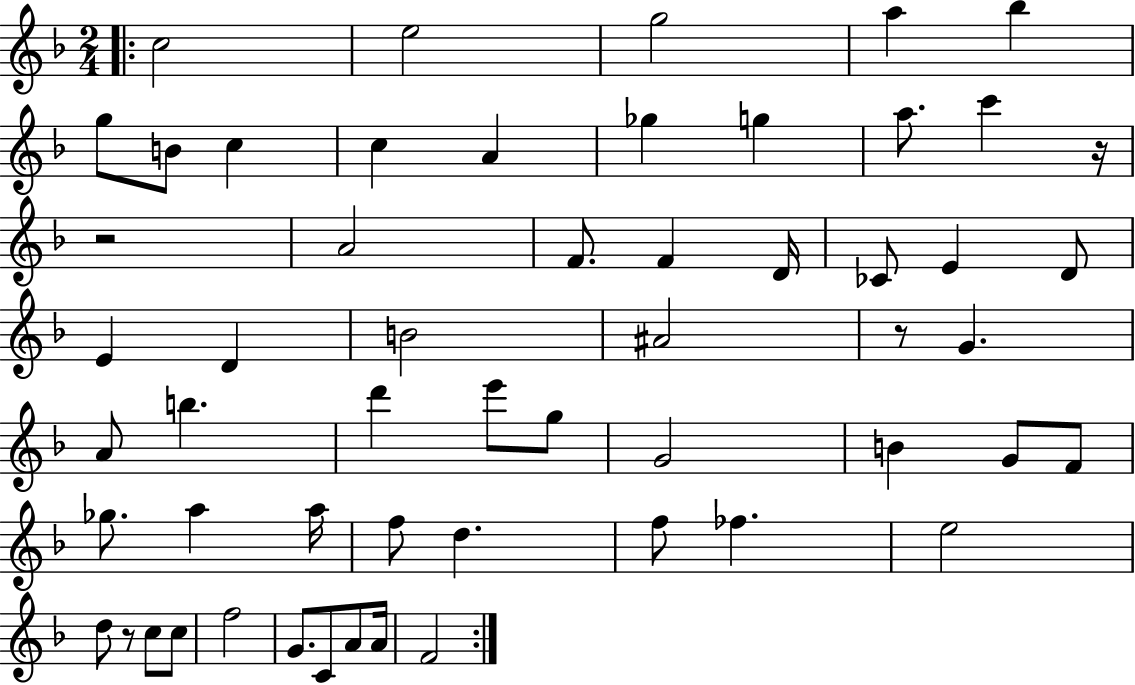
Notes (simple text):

C5/h E5/h G5/h A5/q Bb5/q G5/e B4/e C5/q C5/q A4/q Gb5/q G5/q A5/e. C6/q R/s R/h A4/h F4/e. F4/q D4/s Cb4/e E4/q D4/e E4/q D4/q B4/h A#4/h R/e G4/q. A4/e B5/q. D6/q E6/e G5/e G4/h B4/q G4/e F4/e Gb5/e. A5/q A5/s F5/e D5/q. F5/e Fb5/q. E5/h D5/e R/e C5/e C5/e F5/h G4/e. C4/e A4/e A4/s F4/h